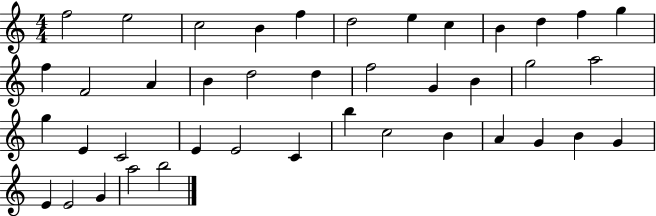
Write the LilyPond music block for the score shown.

{
  \clef treble
  \numericTimeSignature
  \time 4/4
  \key c \major
  f''2 e''2 | c''2 b'4 f''4 | d''2 e''4 c''4 | b'4 d''4 f''4 g''4 | \break f''4 f'2 a'4 | b'4 d''2 d''4 | f''2 g'4 b'4 | g''2 a''2 | \break g''4 e'4 c'2 | e'4 e'2 c'4 | b''4 c''2 b'4 | a'4 g'4 b'4 g'4 | \break e'4 e'2 g'4 | a''2 b''2 | \bar "|."
}